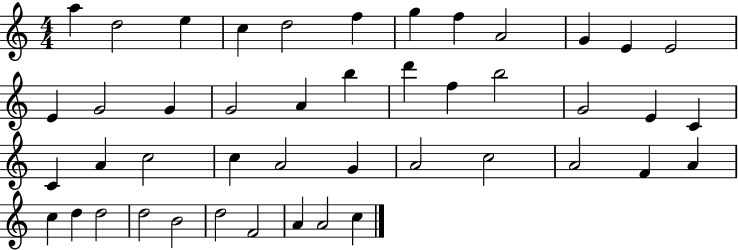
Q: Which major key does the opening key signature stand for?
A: C major